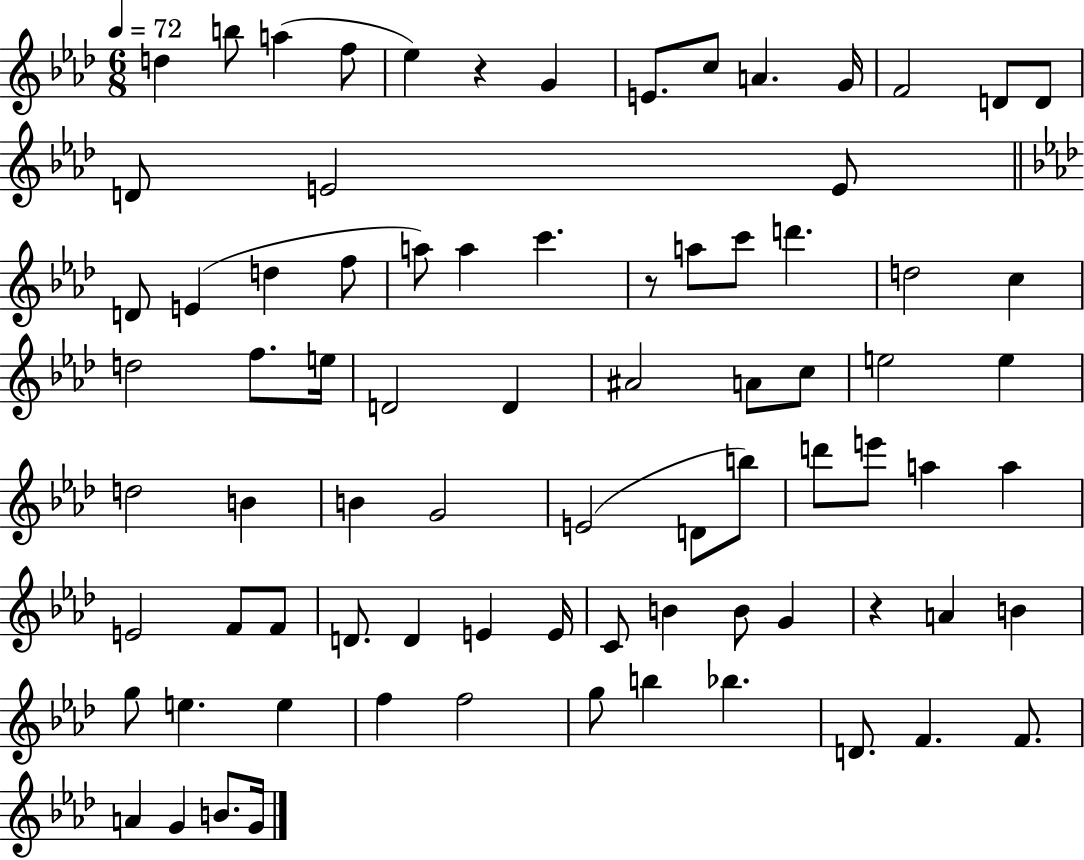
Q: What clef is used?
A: treble